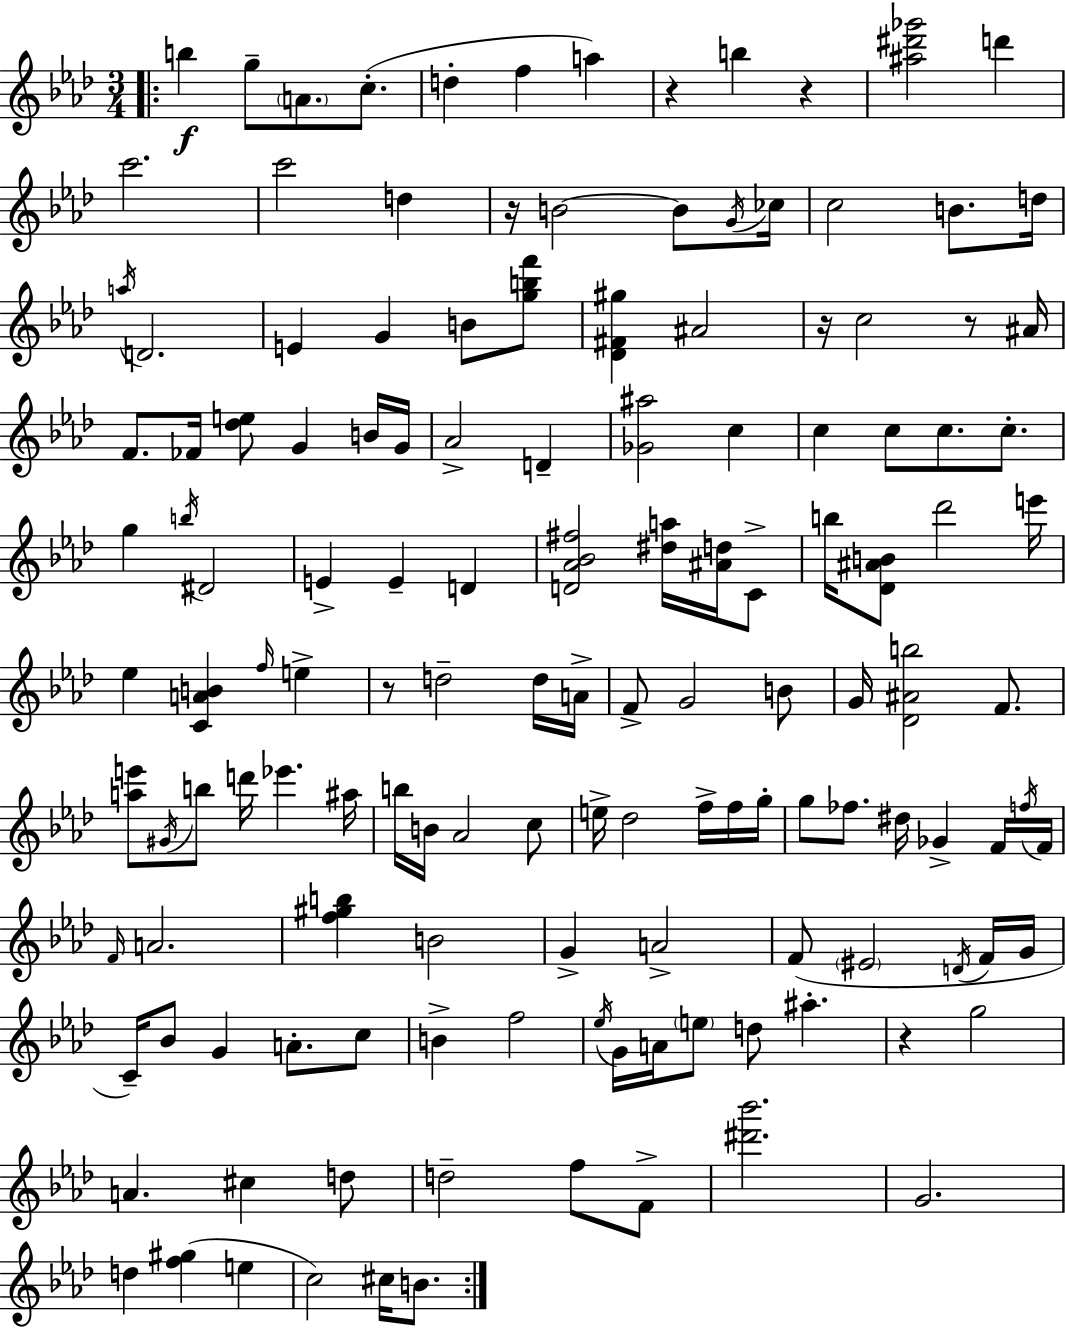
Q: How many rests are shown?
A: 7